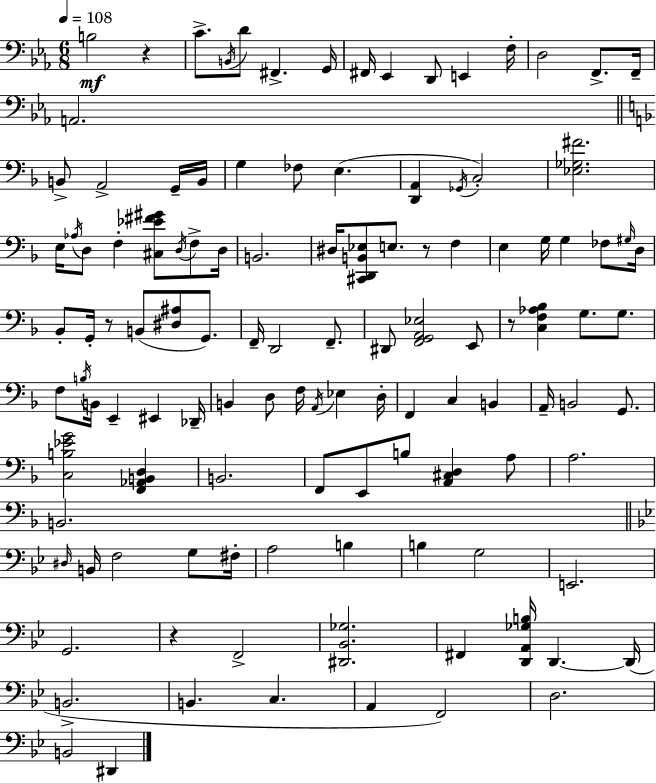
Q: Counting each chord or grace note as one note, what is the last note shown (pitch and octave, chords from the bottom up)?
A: D#2